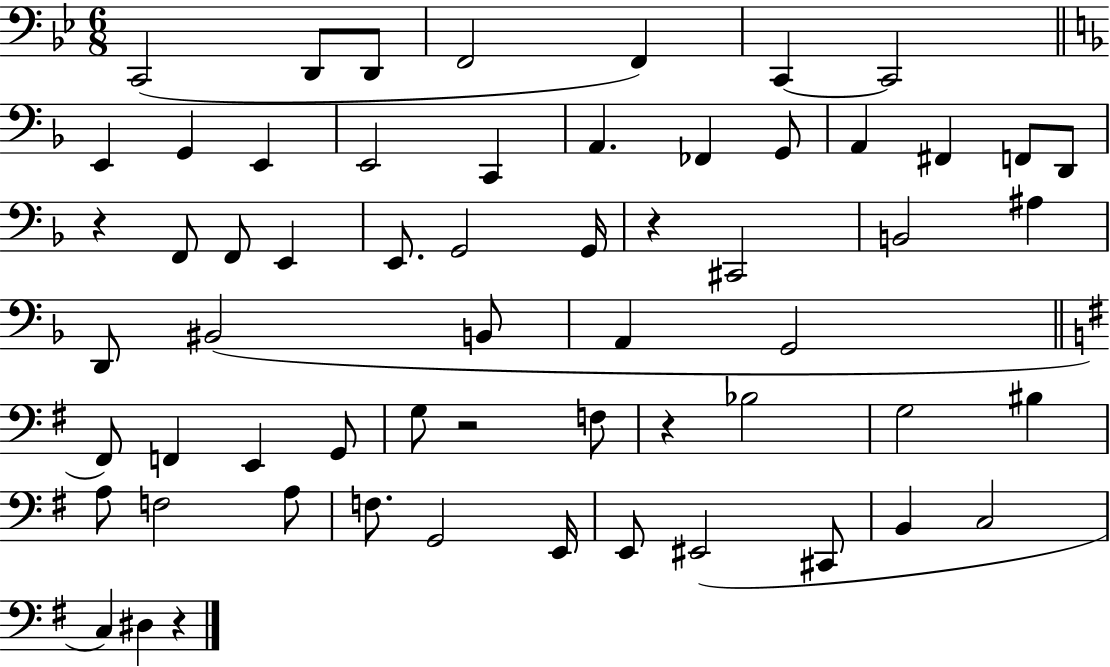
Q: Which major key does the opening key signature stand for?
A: Bb major